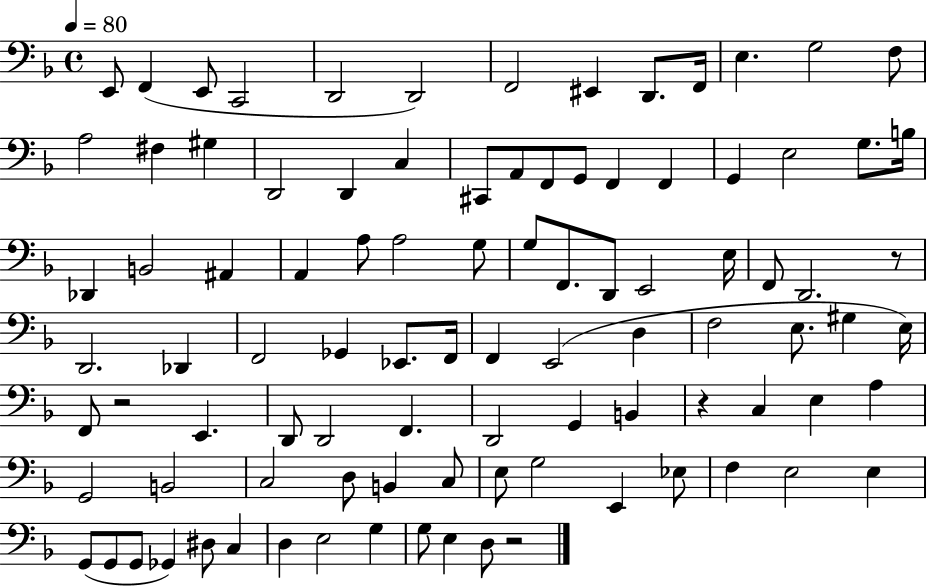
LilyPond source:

{
  \clef bass
  \time 4/4
  \defaultTimeSignature
  \key f \major
  \tempo 4 = 80
  e,8 f,4( e,8 c,2 | d,2 d,2) | f,2 eis,4 d,8. f,16 | e4. g2 f8 | \break a2 fis4 gis4 | d,2 d,4 c4 | cis,8 a,8 f,8 g,8 f,4 f,4 | g,4 e2 g8. b16 | \break des,4 b,2 ais,4 | a,4 a8 a2 g8 | g8 f,8. d,8 e,2 e16 | f,8 d,2. r8 | \break d,2. des,4 | f,2 ges,4 ees,8. f,16 | f,4 e,2( d4 | f2 e8. gis4 e16) | \break f,8 r2 e,4. | d,8 d,2 f,4. | d,2 g,4 b,4 | r4 c4 e4 a4 | \break g,2 b,2 | c2 d8 b,4 c8 | e8 g2 e,4 ees8 | f4 e2 e4 | \break g,8( g,8 g,8 ges,4) dis8 c4 | d4 e2 g4 | g8 e4 d8 r2 | \bar "|."
}